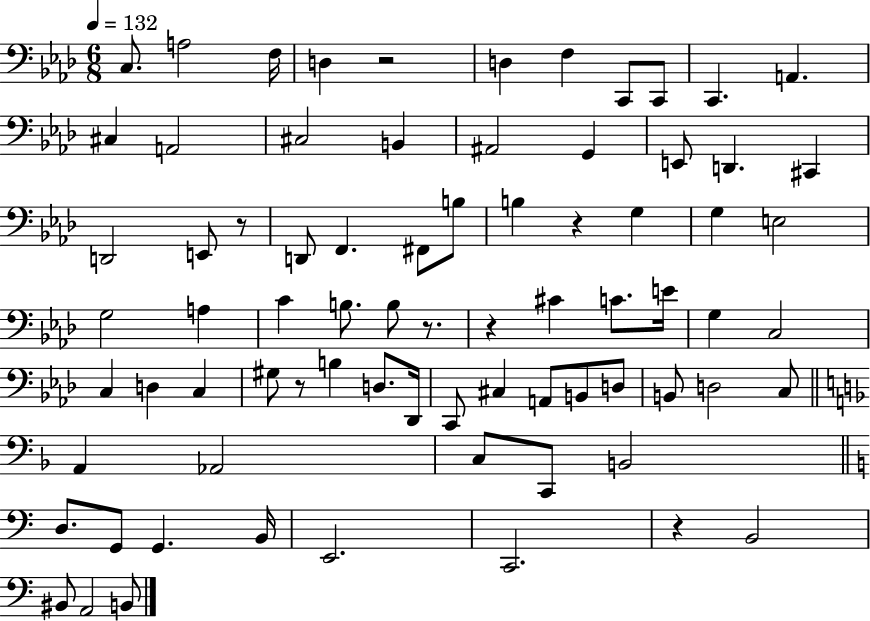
{
  \clef bass
  \numericTimeSignature
  \time 6/8
  \key aes \major
  \tempo 4 = 132
  c8. a2 f16 | d4 r2 | d4 f4 c,8 c,8 | c,4. a,4. | \break cis4 a,2 | cis2 b,4 | ais,2 g,4 | e,8 d,4. cis,4 | \break d,2 e,8 r8 | d,8 f,4. fis,8 b8 | b4 r4 g4 | g4 e2 | \break g2 a4 | c'4 b8. b8 r8. | r4 cis'4 c'8. e'16 | g4 c2 | \break c4 d4 c4 | gis8 r8 b4 d8. des,16 | c,8 cis4 a,8 b,8 d8 | b,8 d2 c8 | \break \bar "||" \break \key d \minor a,4 aes,2 | c8 c,8 b,2 | \bar "||" \break \key c \major d8. g,8 g,4. b,16 | e,2. | c,2. | r4 b,2 | \break bis,8 a,2 b,8 | \bar "|."
}